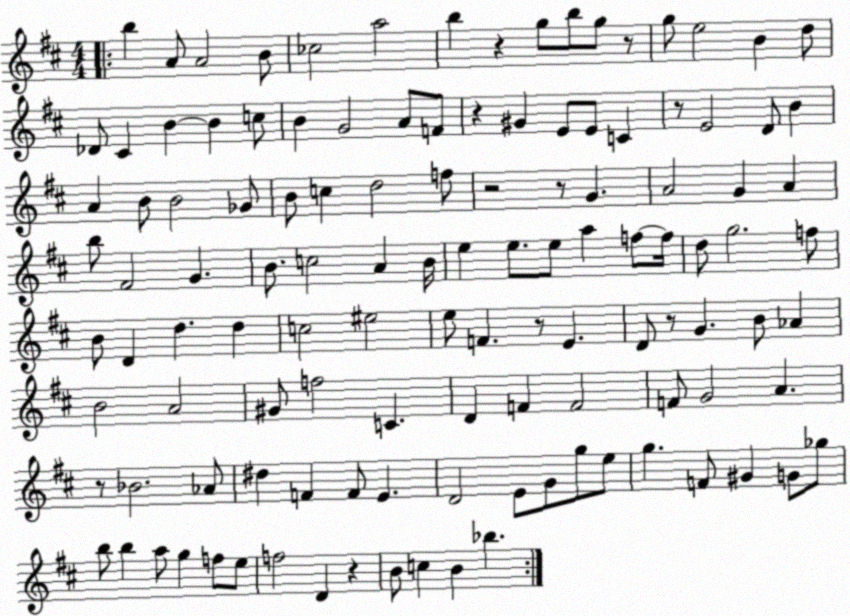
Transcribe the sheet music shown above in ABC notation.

X:1
T:
M:4/4
L:1/8
K:D
|: b2 A A4 B | _c4 a4 | b2 z2 g b g z | g e4 B2 d |
_D C2 B2- B2 =c | B2 G4 A =F | z2 ^G2 E E =C2 | z E4 D B2 |
A2 B B4 _G | B =c2 d4 =f | z4 z G3 | A4 G2 A2 |
b F4 G3 | B3/2 =c4 A2 B/2 | e2 e3/2 e a2 =f- =f/2 | d g6 =f |
B D2 d3 d2 | =c4 ^e4 | e =F3 z E3 | D z G3 B _A2 |
B4 A4 | ^G =f4 =C3 | D2 =F2 =F4 | =F G4 A3 |
z _B6 _A | ^d2 =F2 =F E3 | D4 E G g e | g3 =F ^G2 =G _g |
b b2 a g2 =f e | =f4 D2 z2 | B =c2 B2 _b3 :|